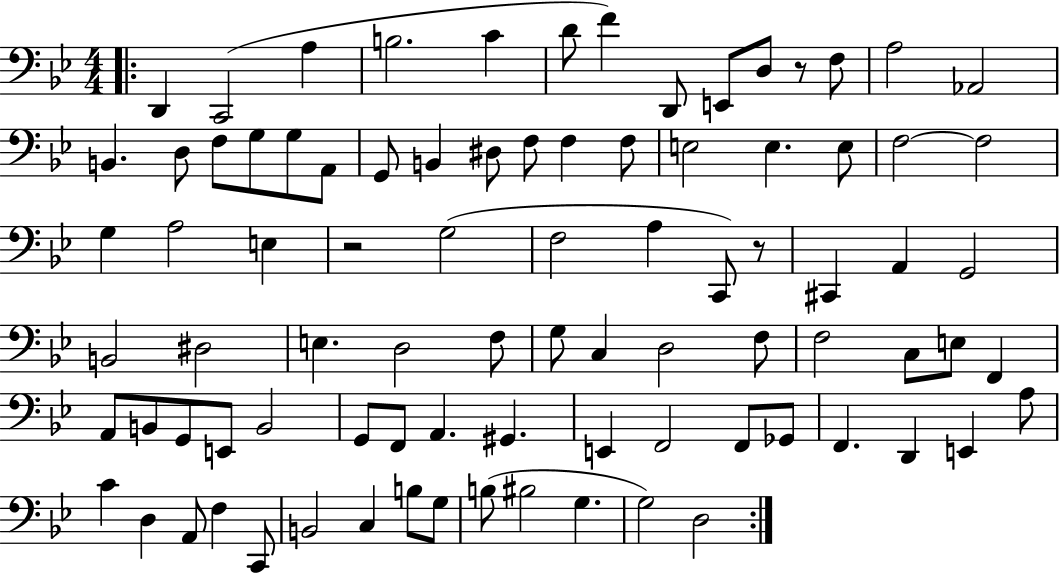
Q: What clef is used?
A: bass